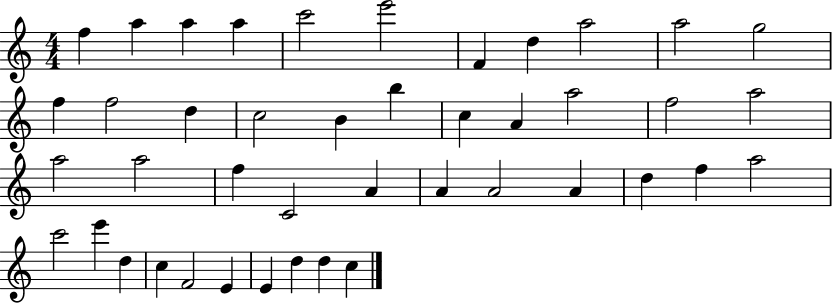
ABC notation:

X:1
T:
M:4/4
L:1/8
K:C
f2 a2 a2 a2 | c'4 e'4 | F2 d2 a4 | a4 g4 |
f2 f4 d2 | c4 B2 b2 | c2 A2 a4 | f4 a4 |
a4 a4 | f2 C4 A2 | A2 A4 A2 | d2 f2 a4 |
c'4 e'2 d2 | c2 F4 E2 | E2 d2 d2 c2 |]